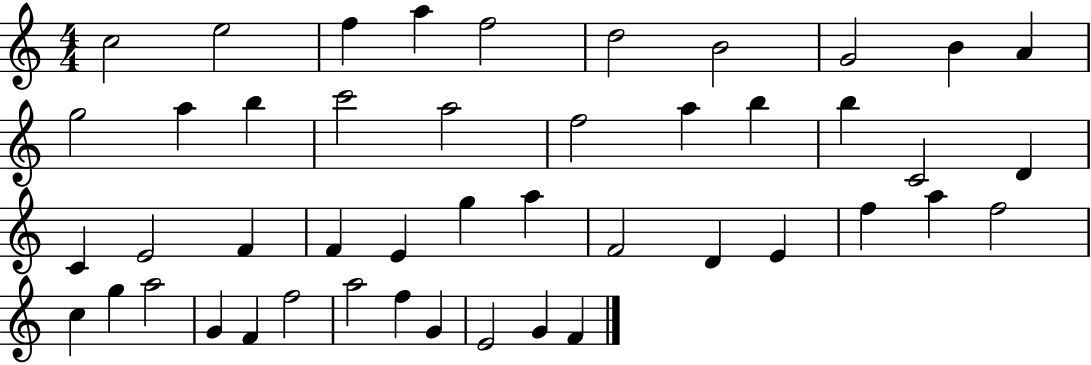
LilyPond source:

{
  \clef treble
  \numericTimeSignature
  \time 4/4
  \key c \major
  c''2 e''2 | f''4 a''4 f''2 | d''2 b'2 | g'2 b'4 a'4 | \break g''2 a''4 b''4 | c'''2 a''2 | f''2 a''4 b''4 | b''4 c'2 d'4 | \break c'4 e'2 f'4 | f'4 e'4 g''4 a''4 | f'2 d'4 e'4 | f''4 a''4 f''2 | \break c''4 g''4 a''2 | g'4 f'4 f''2 | a''2 f''4 g'4 | e'2 g'4 f'4 | \break \bar "|."
}